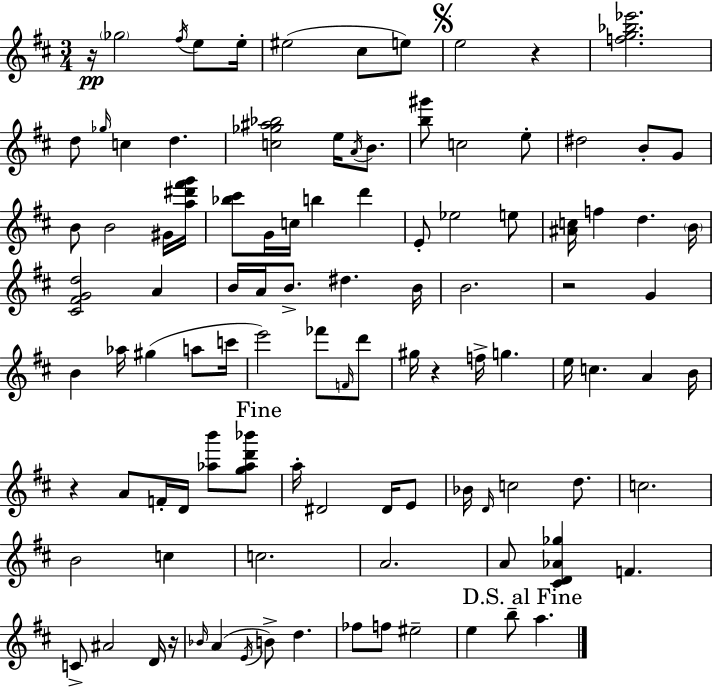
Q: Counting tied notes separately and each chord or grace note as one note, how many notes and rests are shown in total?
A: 105